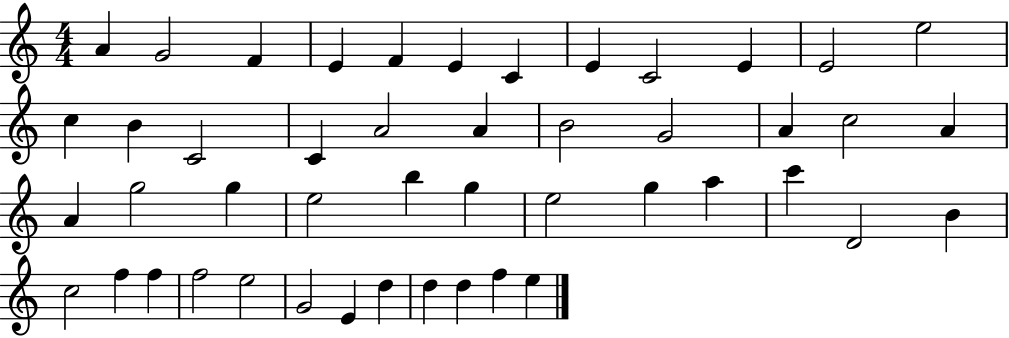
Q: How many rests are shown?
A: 0